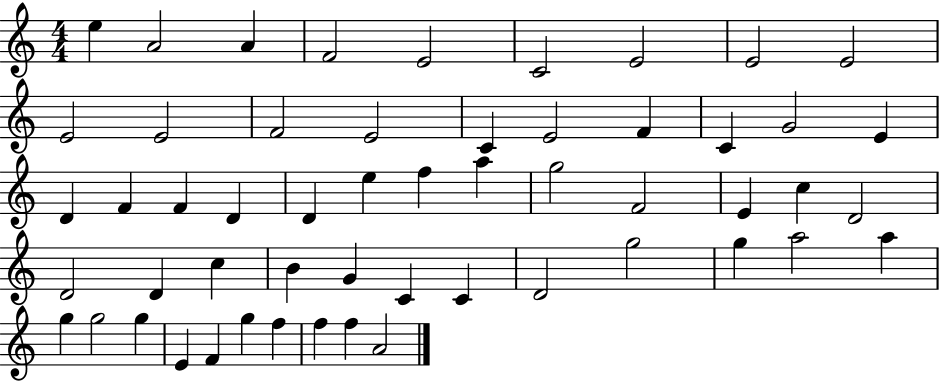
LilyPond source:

{
  \clef treble
  \numericTimeSignature
  \time 4/4
  \key c \major
  e''4 a'2 a'4 | f'2 e'2 | c'2 e'2 | e'2 e'2 | \break e'2 e'2 | f'2 e'2 | c'4 e'2 f'4 | c'4 g'2 e'4 | \break d'4 f'4 f'4 d'4 | d'4 e''4 f''4 a''4 | g''2 f'2 | e'4 c''4 d'2 | \break d'2 d'4 c''4 | b'4 g'4 c'4 c'4 | d'2 g''2 | g''4 a''2 a''4 | \break g''4 g''2 g''4 | e'4 f'4 g''4 f''4 | f''4 f''4 a'2 | \bar "|."
}